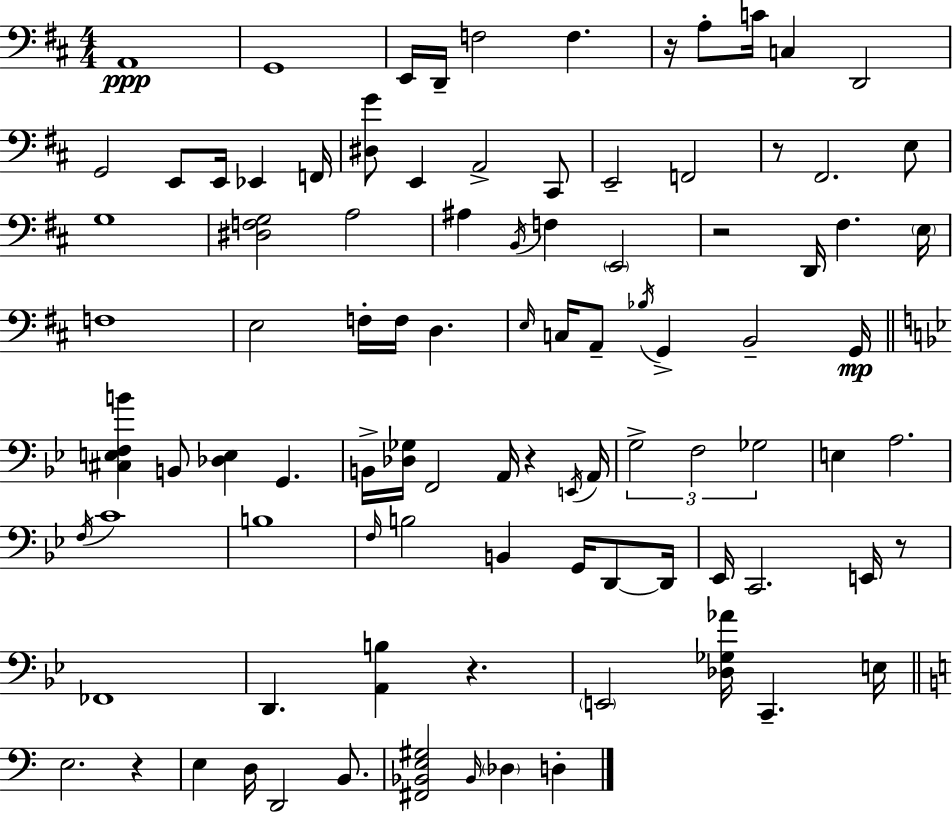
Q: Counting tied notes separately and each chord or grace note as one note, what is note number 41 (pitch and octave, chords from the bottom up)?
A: A2